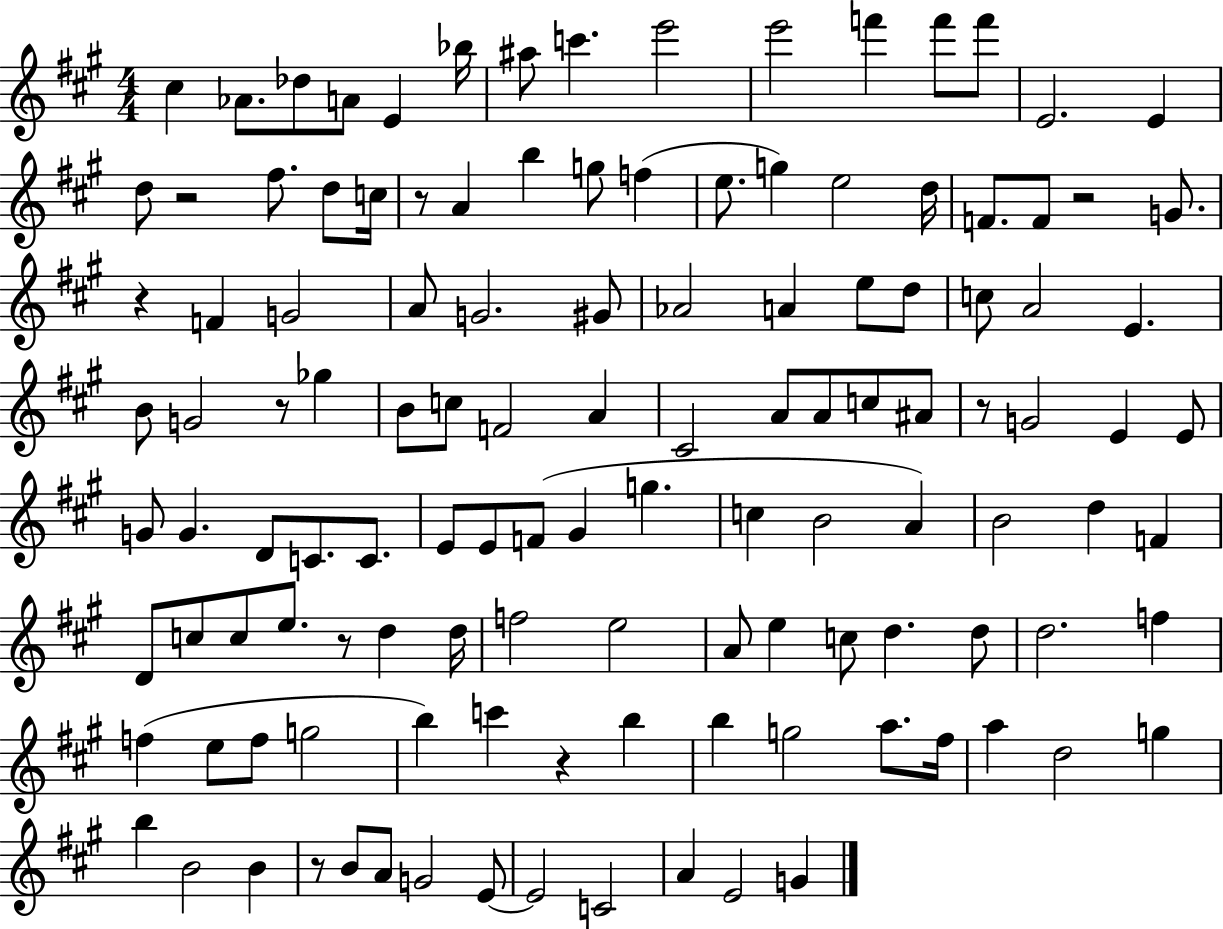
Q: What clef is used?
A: treble